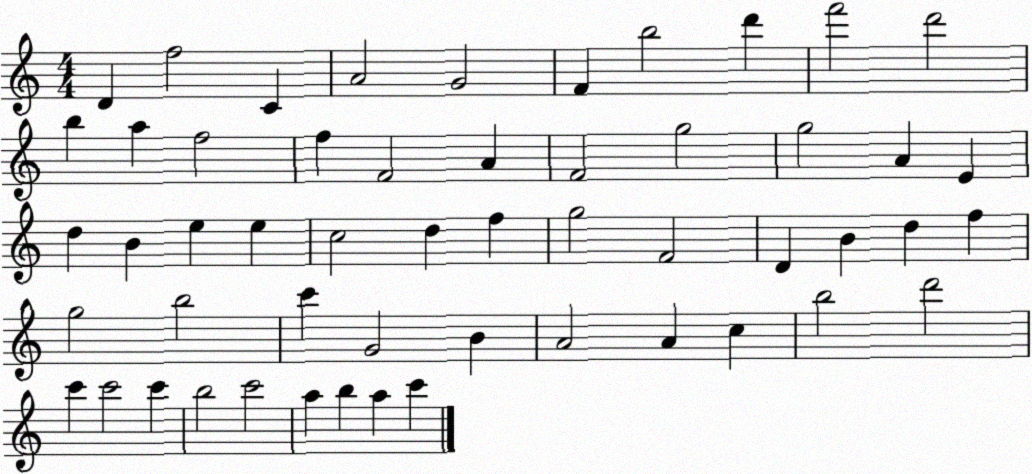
X:1
T:
M:4/4
L:1/8
K:C
D2 f4 C2 | A4 G4 | F2 b4 d'2 | f'4 d'4 |
b2 a2 f4 | f2 F4 A2 | F4 g4 | g4 A2 E2 |
d2 B2 e2 e2 | c4 d2 f2 | g4 F4 | D2 B2 d2 f2 |
g4 b4 | c'2 G4 B2 | A4 A2 c2 | b4 d'4 |
c'2 c'4 c'2 | b4 c'4 | a2 b2 a2 c'2 |]